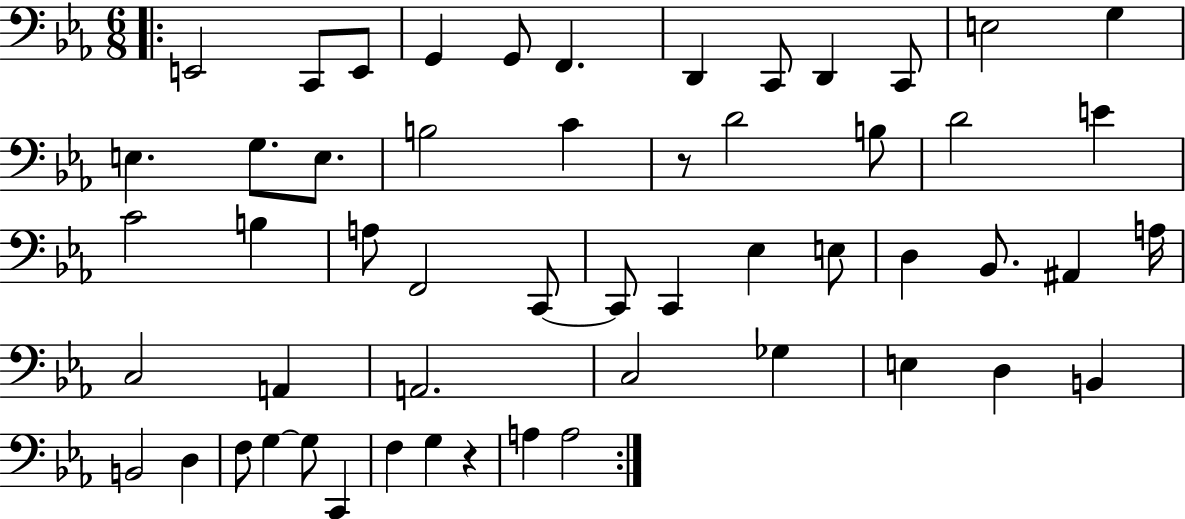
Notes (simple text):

E2/h C2/e E2/e G2/q G2/e F2/q. D2/q C2/e D2/q C2/e E3/h G3/q E3/q. G3/e. E3/e. B3/h C4/q R/e D4/h B3/e D4/h E4/q C4/h B3/q A3/e F2/h C2/e C2/e C2/q Eb3/q E3/e D3/q Bb2/e. A#2/q A3/s C3/h A2/q A2/h. C3/h Gb3/q E3/q D3/q B2/q B2/h D3/q F3/e G3/q G3/e C2/q F3/q G3/q R/q A3/q A3/h